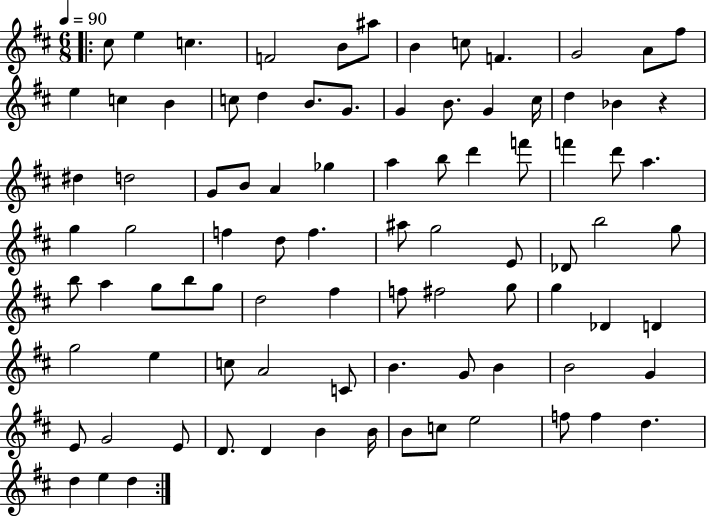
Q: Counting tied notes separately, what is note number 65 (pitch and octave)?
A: C5